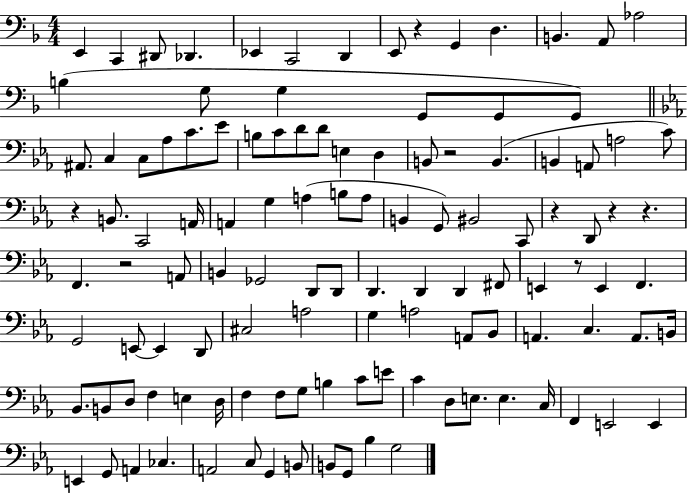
{
  \clef bass
  \numericTimeSignature
  \time 4/4
  \key f \major
  e,4 c,4 dis,8 des,4. | ees,4 c,2 d,4 | e,8 r4 g,4 d4. | b,4. a,8 aes2 | \break b4( g8 g4 g,8 g,8 g,8) | \bar "||" \break \key ees \major ais,8. c4 c8 aes8 c'8. ees'8 | b8 c'8 d'8 d'8 e4 d4 | b,8 r2 b,4.( | b,4 a,8 a2 c'8) | \break r4 b,8. c,2 a,16 | a,4 g4 a4( b8 a8 | b,4 g,8) bis,2 c,8 | r4 d,8 r4 r4. | \break f,4. r2 a,8 | b,4 ges,2 d,8 d,8 | d,4. d,4 d,4 fis,8 | e,4 r8 e,4 f,4. | \break g,2 e,8~ e,4 d,8 | cis2 a2 | g4 a2 a,8 bes,8 | a,4. c4. a,8. b,16 | \break bes,8. b,8 d8 f4 e4 d16 | f4 f8 g8 b4 c'8 e'8 | c'4 d8 e8. e4. c16 | f,4 e,2 e,4 | \break e,4 g,8 a,4 ces4. | a,2 c8 g,4 b,8 | b,8 g,8 bes4 g2 | \bar "|."
}